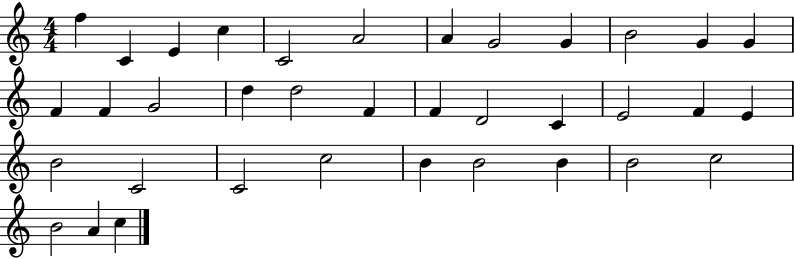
X:1
T:
M:4/4
L:1/8
K:C
f2 C2 E2 c2 | C4 A4 | A2 G4 G2 | B4 G2 G2 |
F2 F2 G4 | d2 d4 F2 | F2 D4 C2 | E4 F2 E2 |
B4 C4 | C4 c4 | B2 B4 B2 | B4 c4 |
B4 A2 c2 |]